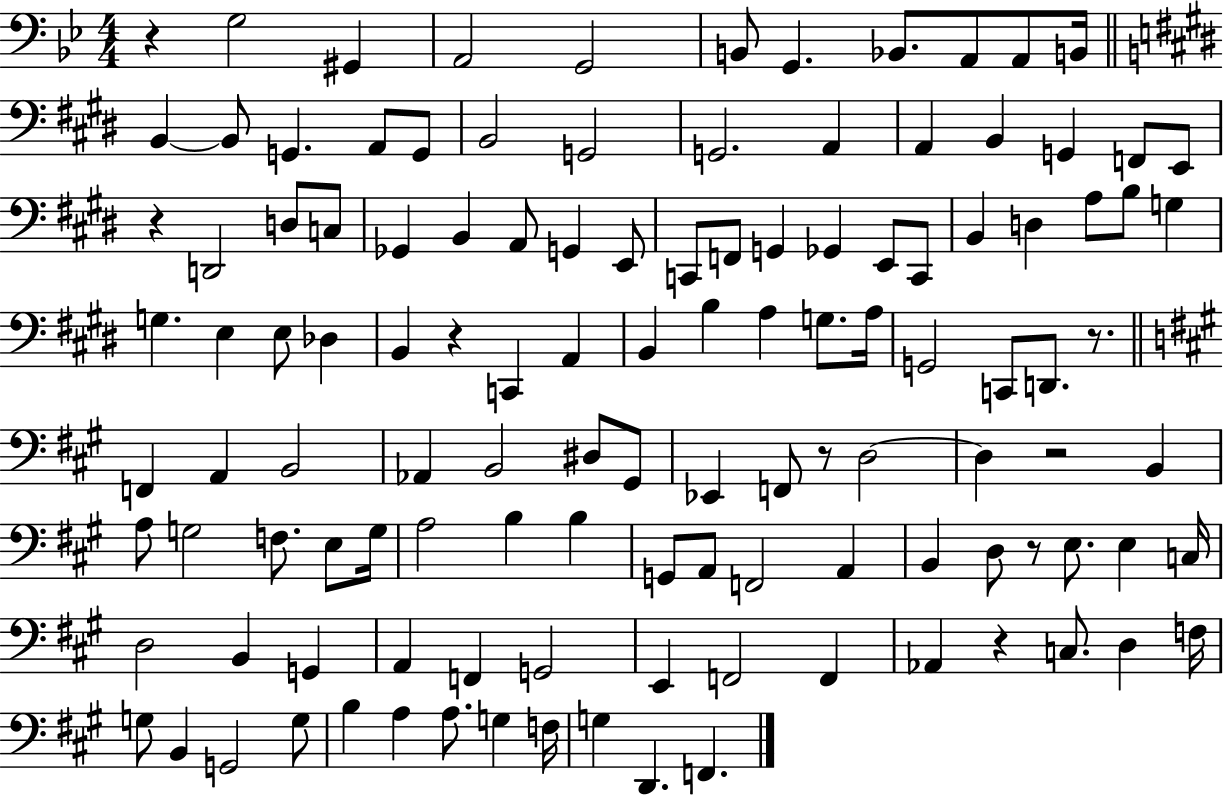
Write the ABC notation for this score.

X:1
T:
M:4/4
L:1/8
K:Bb clef=bass
z2 G,4 ^G,,2 | A,,4 G,,4 | =B,, G,,3 _B,,3/2 A,, A,, =B,,/2 ||
K:E clef=bass
B,,2- B,, =G,,3 A,, =G,, | B,,4 =G,,4 | =G,,6 A,,2 | A,,2 B,,2 =G,,2 =F,, E,, |
z2 =D,,4 =D, =C, | _G,,2 B,,2 A,, =G,,2 E,, | =C,, =F,, =G,,2 _G,,2 E,, =C,, | B,,2 =D,2 A, B, =G,2 |
=G,3 E,2 E, _D,2 | B,,2 z2 =C,,2 A,,2 | B,,2 B,2 A,2 =G,3/2 A,/2 | =G,,4 =C,, =D,,3/2 z3/2 ||
K:A clef=bass
=F,,2 A,,2 B,,4 | _A,,2 B,,4 ^D, G,, | _E,,2 =F,, z D,4- | D,2 z4 B,,2 |
A, =G,4 =F,3/2 E, =G,/2 | A,4 B,2 B,2 | =G,, A,, =F,,4 A,,2 | B,,2 D, z E,3/2 E,2 =C,/2 |
D,4 B,,2 =G,,2 | A,,2 =F,,2 =G,,4 | E,,2 =F,,4 =F,,2 | _A,,2 z2 =C,3/2 D,2 =F,/2 |
=G, B,,2 =G,,4 =G, | B,2 A,2 A,3/2 =G,2 =F,/2 | =G,2 D,,3 =F,,3 |]